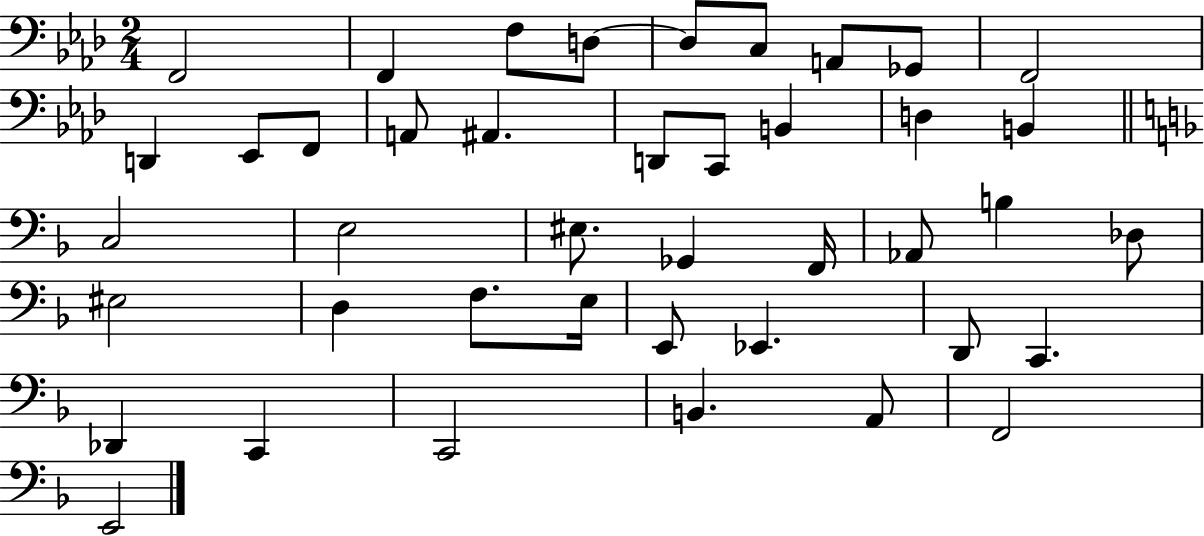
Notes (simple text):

F2/h F2/q F3/e D3/e D3/e C3/e A2/e Gb2/e F2/h D2/q Eb2/e F2/e A2/e A#2/q. D2/e C2/e B2/q D3/q B2/q C3/h E3/h E#3/e. Gb2/q F2/s Ab2/e B3/q Db3/e E#3/h D3/q F3/e. E3/s E2/e Eb2/q. D2/e C2/q. Db2/q C2/q C2/h B2/q. A2/e F2/h E2/h